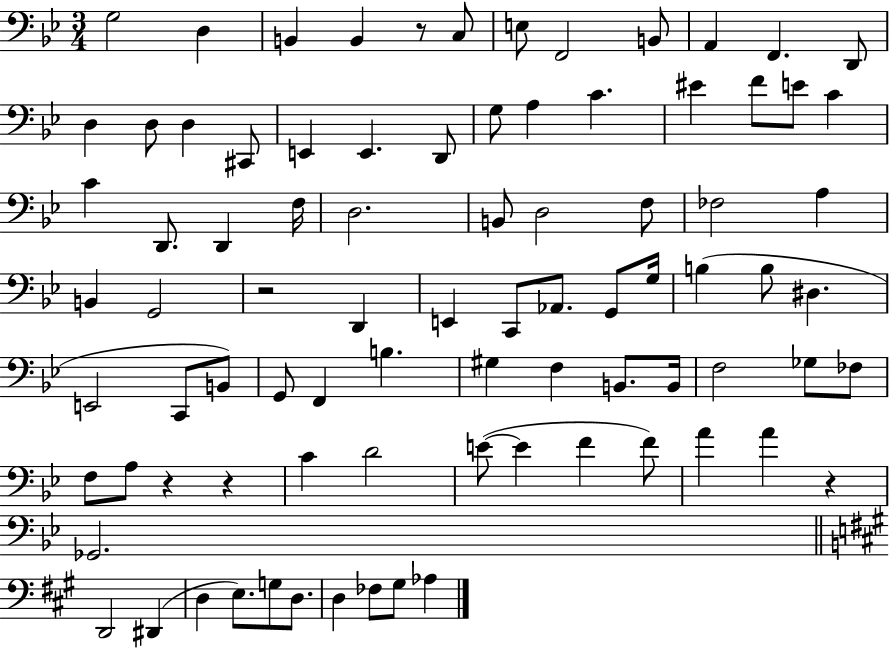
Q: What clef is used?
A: bass